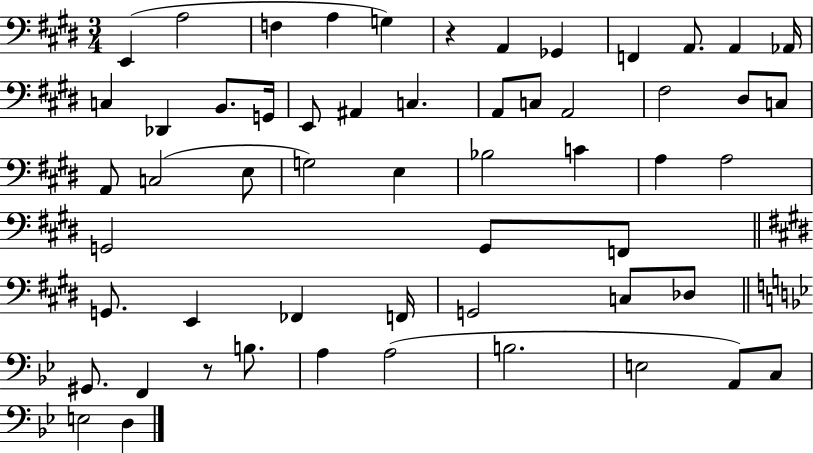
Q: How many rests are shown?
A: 2